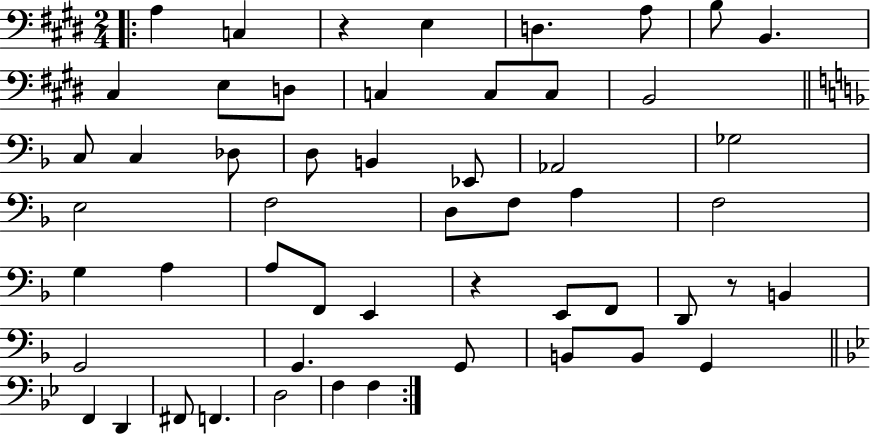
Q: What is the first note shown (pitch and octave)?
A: A3